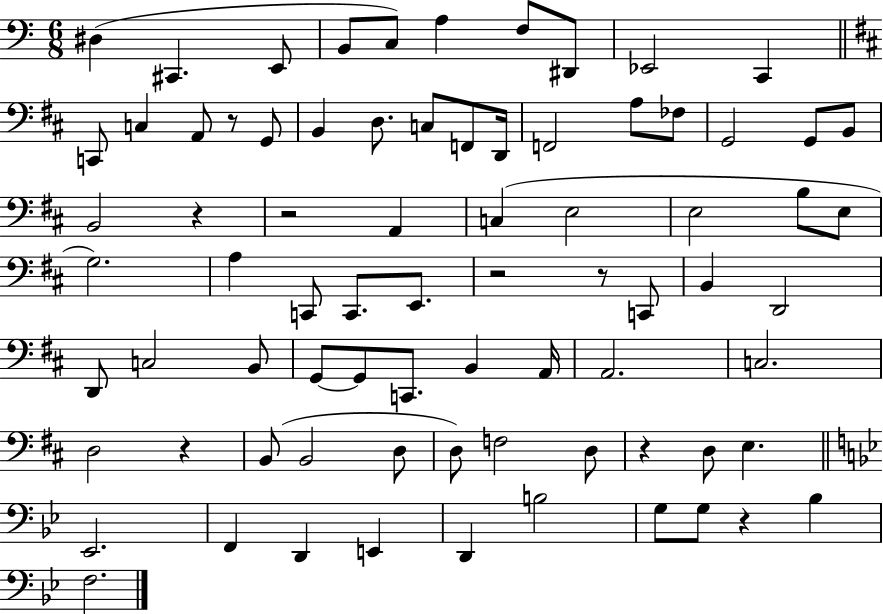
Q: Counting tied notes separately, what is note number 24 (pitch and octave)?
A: G2